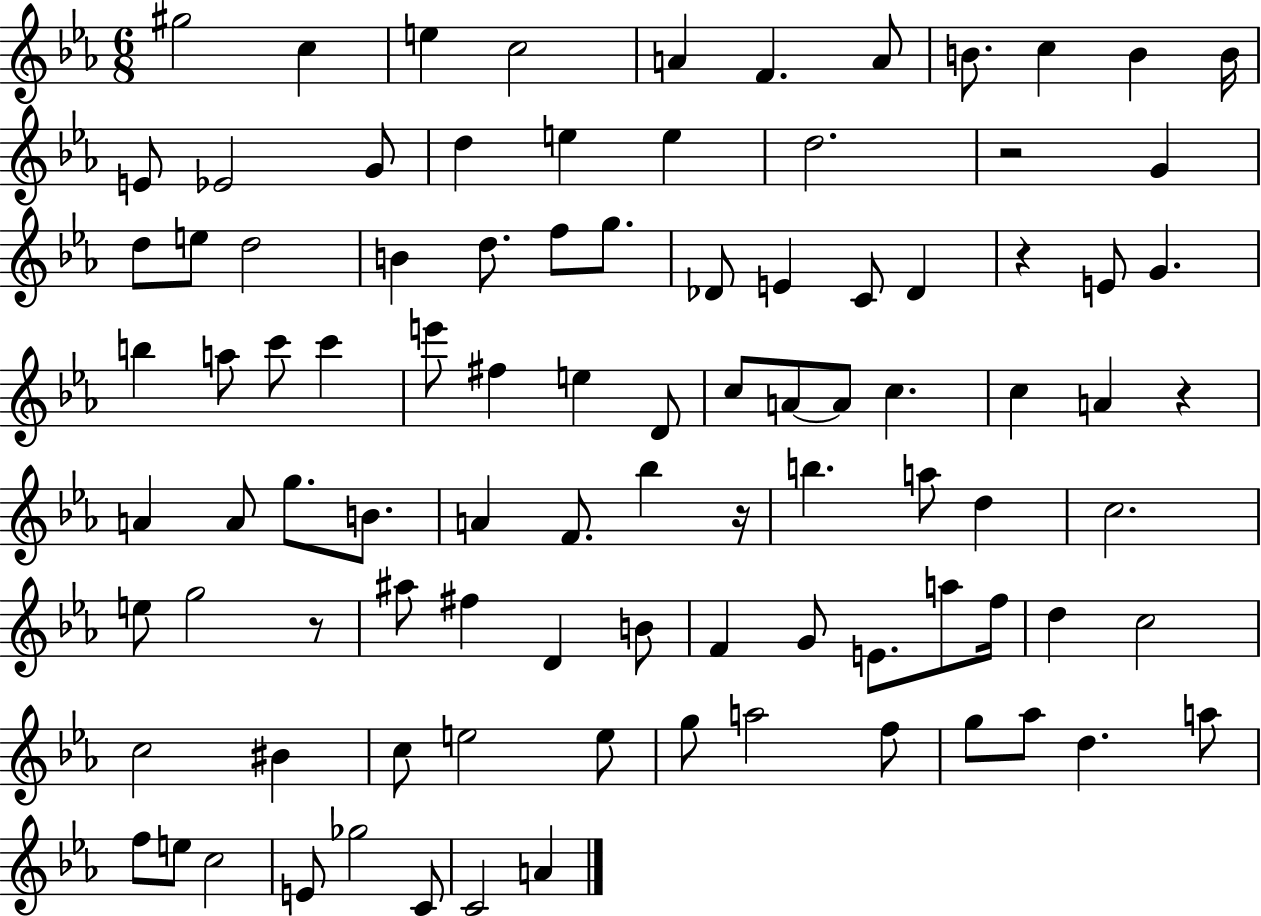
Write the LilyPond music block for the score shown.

{
  \clef treble
  \numericTimeSignature
  \time 6/8
  \key ees \major
  gis''2 c''4 | e''4 c''2 | a'4 f'4. a'8 | b'8. c''4 b'4 b'16 | \break e'8 ees'2 g'8 | d''4 e''4 e''4 | d''2. | r2 g'4 | \break d''8 e''8 d''2 | b'4 d''8. f''8 g''8. | des'8 e'4 c'8 des'4 | r4 e'8 g'4. | \break b''4 a''8 c'''8 c'''4 | e'''8 fis''4 e''4 d'8 | c''8 a'8~ a'8 c''4. | c''4 a'4 r4 | \break a'4 a'8 g''8. b'8. | a'4 f'8. bes''4 r16 | b''4. a''8 d''4 | c''2. | \break e''8 g''2 r8 | ais''8 fis''4 d'4 b'8 | f'4 g'8 e'8. a''8 f''16 | d''4 c''2 | \break c''2 bis'4 | c''8 e''2 e''8 | g''8 a''2 f''8 | g''8 aes''8 d''4. a''8 | \break f''8 e''8 c''2 | e'8 ges''2 c'8 | c'2 a'4 | \bar "|."
}